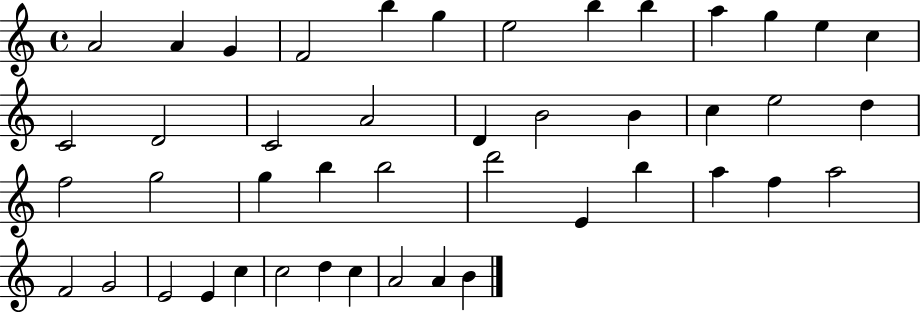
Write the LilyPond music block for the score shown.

{
  \clef treble
  \time 4/4
  \defaultTimeSignature
  \key c \major
  a'2 a'4 g'4 | f'2 b''4 g''4 | e''2 b''4 b''4 | a''4 g''4 e''4 c''4 | \break c'2 d'2 | c'2 a'2 | d'4 b'2 b'4 | c''4 e''2 d''4 | \break f''2 g''2 | g''4 b''4 b''2 | d'''2 e'4 b''4 | a''4 f''4 a''2 | \break f'2 g'2 | e'2 e'4 c''4 | c''2 d''4 c''4 | a'2 a'4 b'4 | \break \bar "|."
}